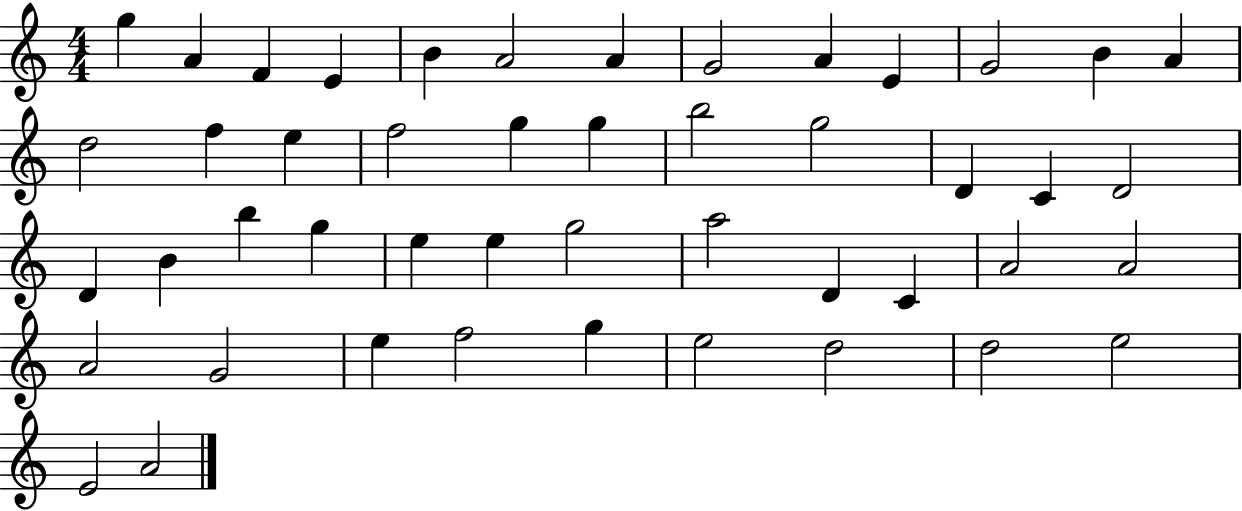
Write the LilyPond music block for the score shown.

{
  \clef treble
  \numericTimeSignature
  \time 4/4
  \key c \major
  g''4 a'4 f'4 e'4 | b'4 a'2 a'4 | g'2 a'4 e'4 | g'2 b'4 a'4 | \break d''2 f''4 e''4 | f''2 g''4 g''4 | b''2 g''2 | d'4 c'4 d'2 | \break d'4 b'4 b''4 g''4 | e''4 e''4 g''2 | a''2 d'4 c'4 | a'2 a'2 | \break a'2 g'2 | e''4 f''2 g''4 | e''2 d''2 | d''2 e''2 | \break e'2 a'2 | \bar "|."
}